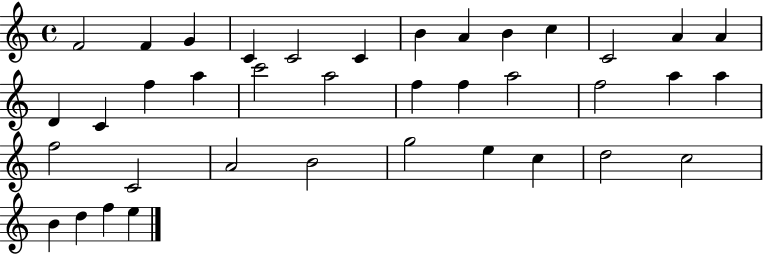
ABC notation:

X:1
T:
M:C
L:1/8
K:C
F4 F2 G2 | C2 C4 C2 | B2 A2 B2 c2 | C4 A2 A2 |
D2 C2 f2 a2 | c'4 a4 | f2 f2 a4 | f4 a2 a2 |
f4 C4 | A4 B4 | g4 e2 c2 | d4 c4 |
B2 d2 f2 e2 |]